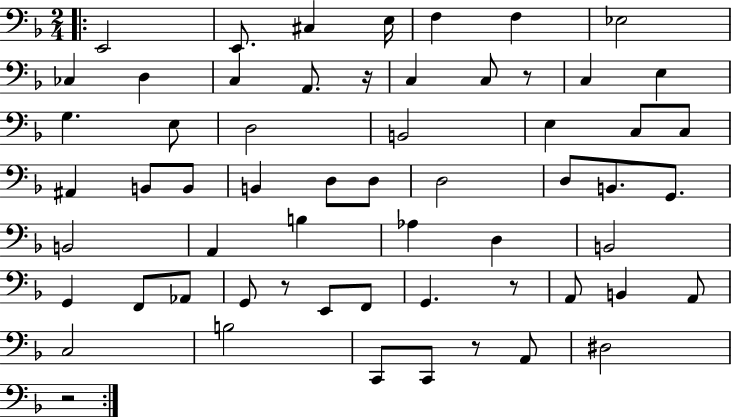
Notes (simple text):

E2/h E2/e. C#3/q E3/s F3/q F3/q Eb3/h Cb3/q D3/q C3/q A2/e. R/s C3/q C3/e R/e C3/q E3/q G3/q. E3/e D3/h B2/h E3/q C3/e C3/e A#2/q B2/e B2/e B2/q D3/e D3/e D3/h D3/e B2/e. G2/e. B2/h A2/q B3/q Ab3/q D3/q B2/h G2/q F2/e Ab2/e G2/e R/e E2/e F2/e G2/q. R/e A2/e B2/q A2/e C3/h B3/h C2/e C2/e R/e A2/e D#3/h R/h